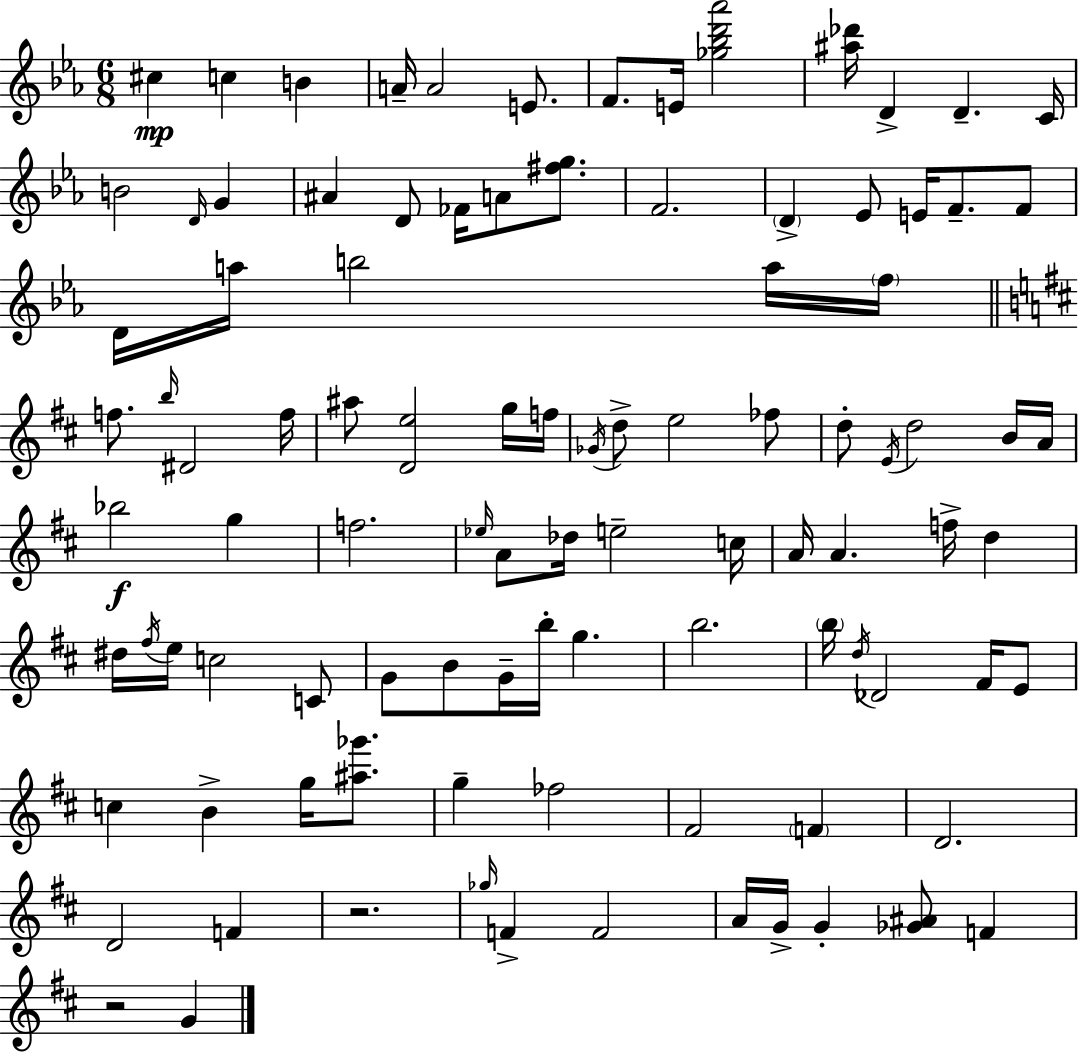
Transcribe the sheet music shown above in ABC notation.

X:1
T:
M:6/8
L:1/8
K:Cm
!mp!^c2 =c2 =B2 | !tenuto!=A/2 =A4 =E3/2 | F3/2 =E/2 [_gbd'a']4 | [^a_d']/2 !accent!=D2 !tenuto!=D3 C/2 |
=B4 {D/2} G2 | ^A2 D _F/2 =A [^fg]3/2 | F6 | !accent!D2 E =E/2 !tenuto!F3/2 F |
D/2 =a/2 =b4 =a/2 f/2 ||
K:D
=f3/2 {b/2} ^D4 =f/2 | ^a [De]4 g/2 =f/2 | {/_G/2} !accent!d e4 _f | .d {/E/2} d4 B/2 A/2 |
!f!_b4 g2 | =f6 | {_e/2} A _d/2 !tenuto!=e4 =c/2 | A/2 A3 !accent!=f/2 d2 |
^d/2 {/f/2} e/2 =c4 =C | G B !tenuto!G/2 .b/2 g3 | b6 | b/2 {/d/2} _D4 F/2 E |
=c2 !accent!B2 g/2 [^a_g']3/2 | !tenuto!g2 _f4 | F4 =F2 | D6 |
D4 =F2 | z6 | {_g/2} !accent!=F2 =F4 | A/2 !accent!G/2 .G2 [_G^A] =F2 |
z4 G2 |]